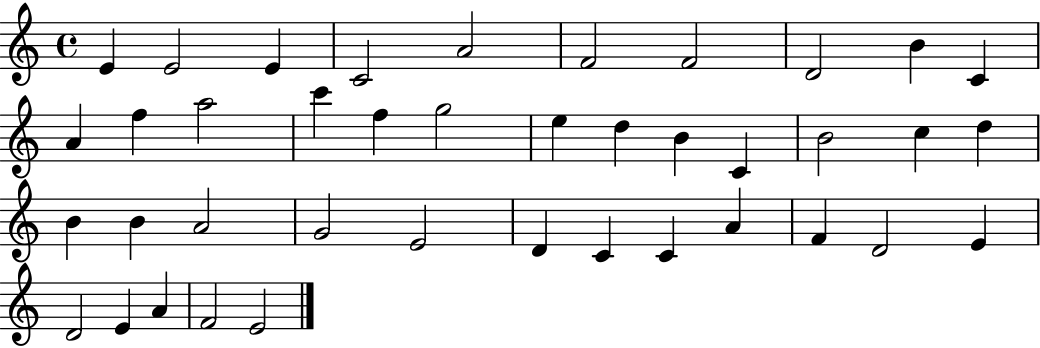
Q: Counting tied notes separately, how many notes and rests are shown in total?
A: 40